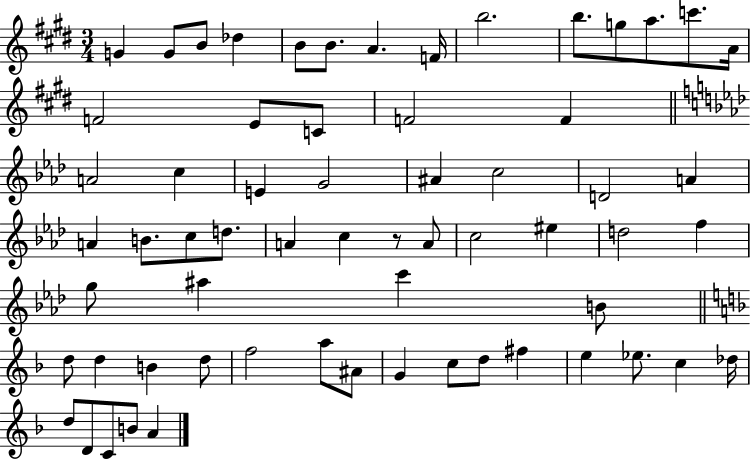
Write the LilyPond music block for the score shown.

{
  \clef treble
  \numericTimeSignature
  \time 3/4
  \key e \major
  g'4 g'8 b'8 des''4 | b'8 b'8. a'4. f'16 | b''2. | b''8. g''8 a''8. c'''8. a'16 | \break f'2 e'8 c'8 | f'2 f'4 | \bar "||" \break \key f \minor a'2 c''4 | e'4 g'2 | ais'4 c''2 | d'2 a'4 | \break a'4 b'8. c''8 d''8. | a'4 c''4 r8 a'8 | c''2 eis''4 | d''2 f''4 | \break g''8 ais''4 c'''4 b'8 | \bar "||" \break \key f \major d''8 d''4 b'4 d''8 | f''2 a''8 ais'8 | g'4 c''8 d''8 fis''4 | e''4 ees''8. c''4 des''16 | \break d''8 d'8 c'8 b'8 a'4 | \bar "|."
}